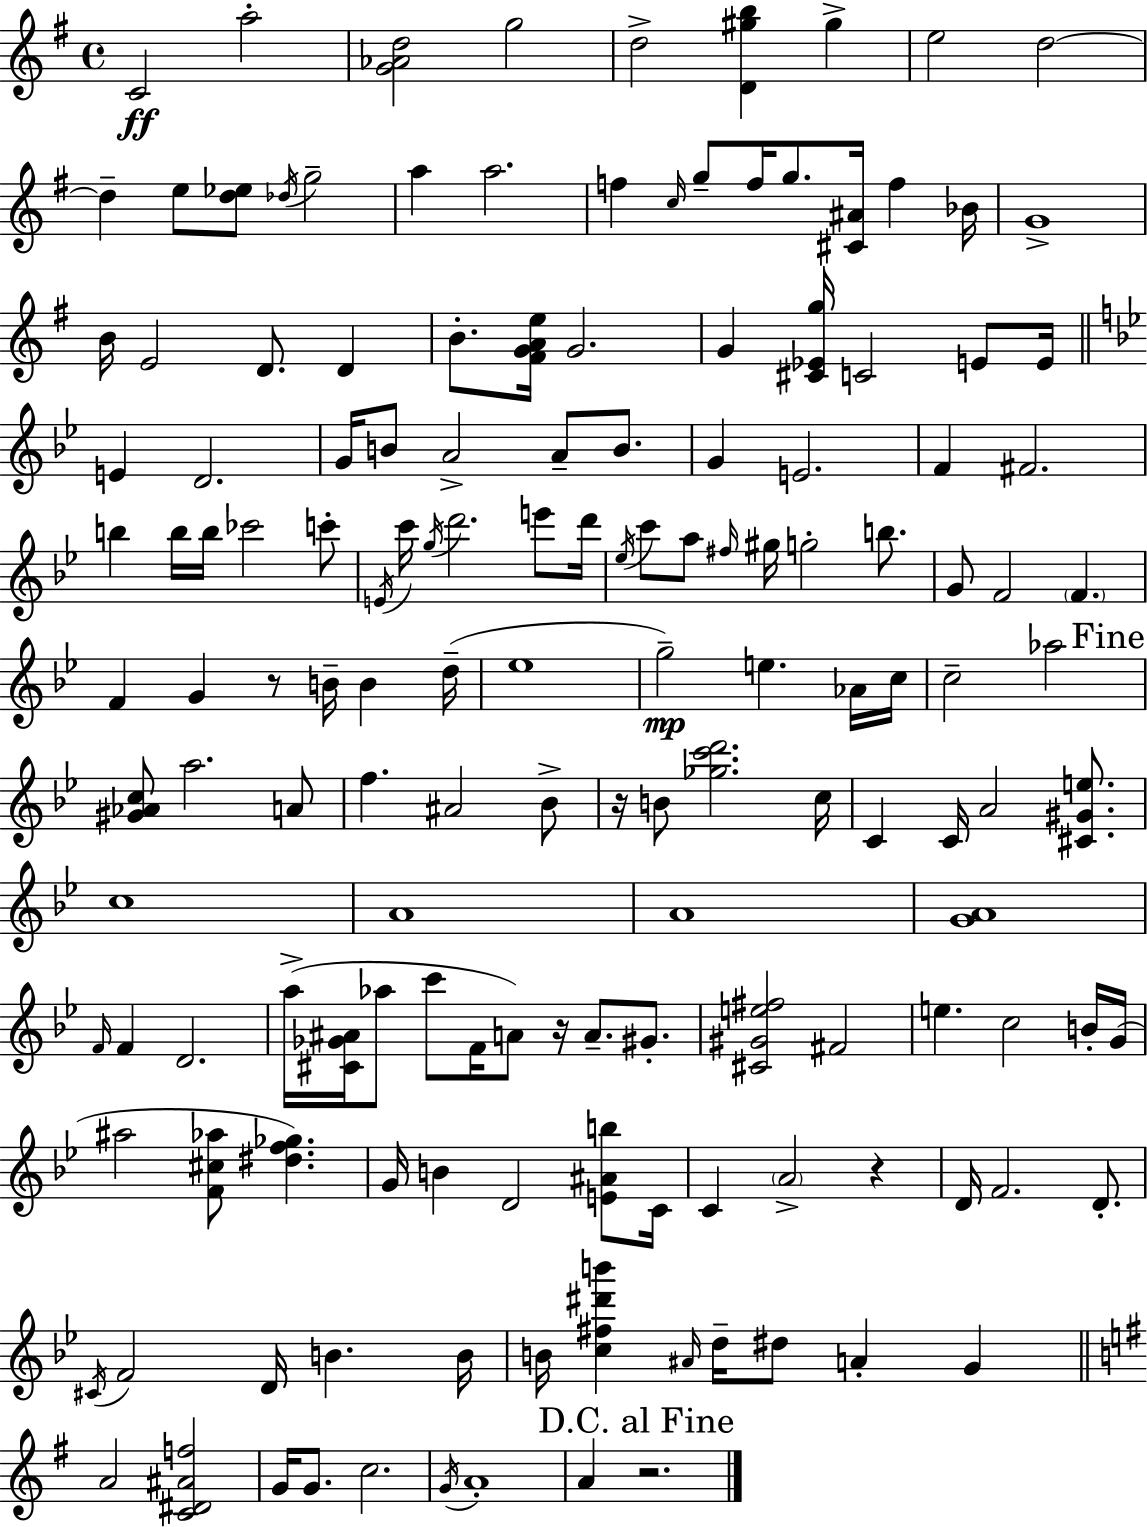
X:1
T:
M:C
L:1/8
K:G
!ff!C4 .a4 | [G_Ad]4 g4 | !accent!d4 [D^gb]2 !accent!^g2 | e4 d4- |
!tenuto!d2 e [d_e] {/_d/2} !tenuto!g4 | a2 a6 | =f2 {c/2} !tenuto!g =f/2 g3/2 [^C^A]/2 =f2 _B/2 | !accent!G8 |
B/2 E4 D3/2 D2 | .B3/2 [FGAe]/2 G6 | G2 [^C_Eg]/2 =C4 =E =E/2 ||
K:Bb
=E2 D6 | G/2 =B !accent!A4 !tenuto!A =B3/2 | G2 =E6 | F2 ^F6 |
=b2 =b/2 =b/2 _c'4 .=c' | {/=E/2} c'/2 {/g/2} d'6 =e' d'/2 | {/e/2} c' a {^f/2} ^g/2 .=g4 =b3/2 | G F4 F3 |
F2 G2 z !tenuto!=B/2 =B2 (!tenuto!d/2 | e8 | !mp!!tenuto!g4) =e3 _A/2 c/2 | !tenuto!c4 _a4 "^Fine"|
[^G_Ac] =a6 =A | f3 ^A4 !accent!B | z/2 =B [_gc'd']6 c/2 | C2 C/2 A4 [^C^G=e]3/2 |
c8 | A8 | A8 | [GA]8 |
{F/2} F2 D6 | (!accent!a/2 [^C_G^A]/2 _a =c' F/2 =A) z/2 !tenuto!=A3/2 .^G3/2 | [^C^G=e^f]4 ^F4 | =e3 c4 .=B/2 (G/2 |
^a4 [F^c_a] [^df_g]3) | G/2 =B2 D4 [=E^A=b] C/2 | C2 !accent!A4 z2 | D/2 F6 .D3/2 |
{/^C/2} F4 D/2 =B3 =B/2 | =B/2 [c^f^d'=b']2 {^A/2} !tenuto!=d/2 ^d .=A2 G2 ||
K:G
A4 [C^D^A=f]4 | G/2 G3/2 c6 | {/G/2} .A8 | A2 z6 "^D.C. al Fine"|]